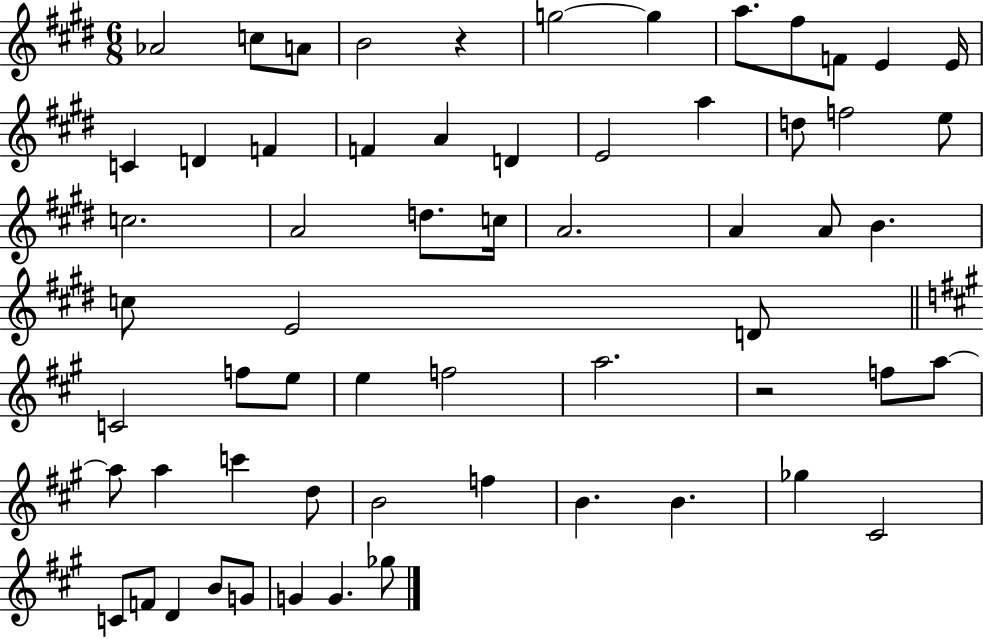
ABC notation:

X:1
T:
M:6/8
L:1/8
K:E
_A4 =c =A | B4 z2 | =g4- =g2 | a3/2 f =F E2 E/2 |
=C2 =D2 =F2 | =F2 A2 =D2 | E4 a2 | =d =f4 e |
=c6 | A4 =d3/2 =c/2 | A6 | A2 A B3 |
=c E4 =D ||
K:A
=C4 =f e | e2 =f4 | a6 | z4 =f a- |
a a2 =c'2 d | B4 =f2 | B3 B3 | _g2 C4 |
=C =F D2 B =G | =G2 =G3 _g |]